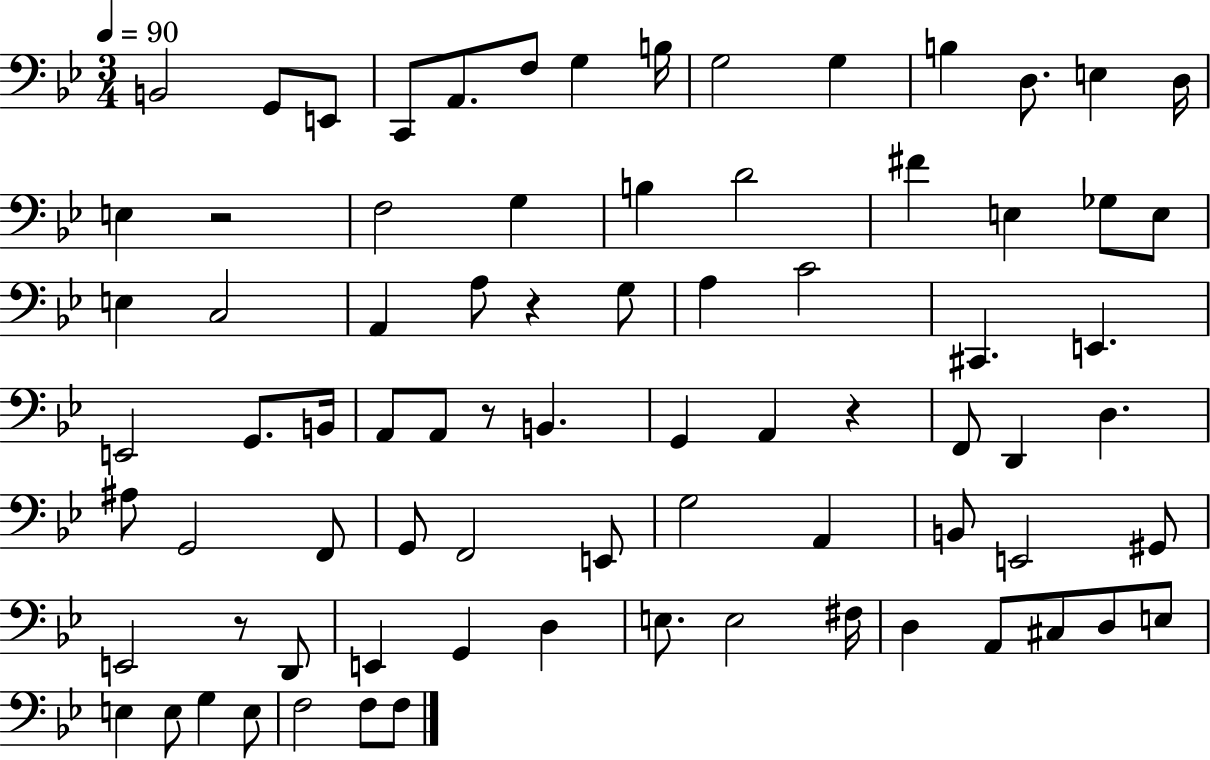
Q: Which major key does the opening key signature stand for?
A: Bb major